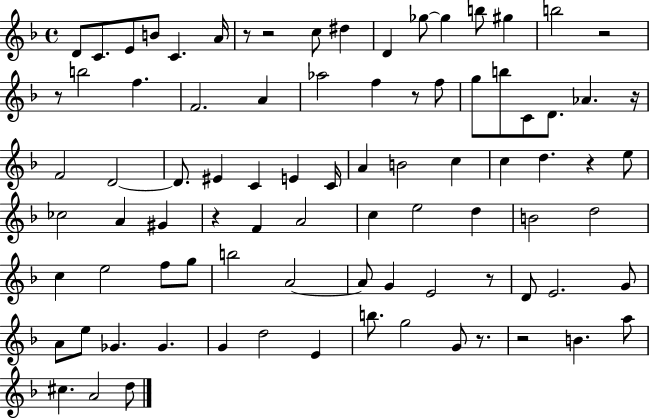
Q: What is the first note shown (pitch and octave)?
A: D4